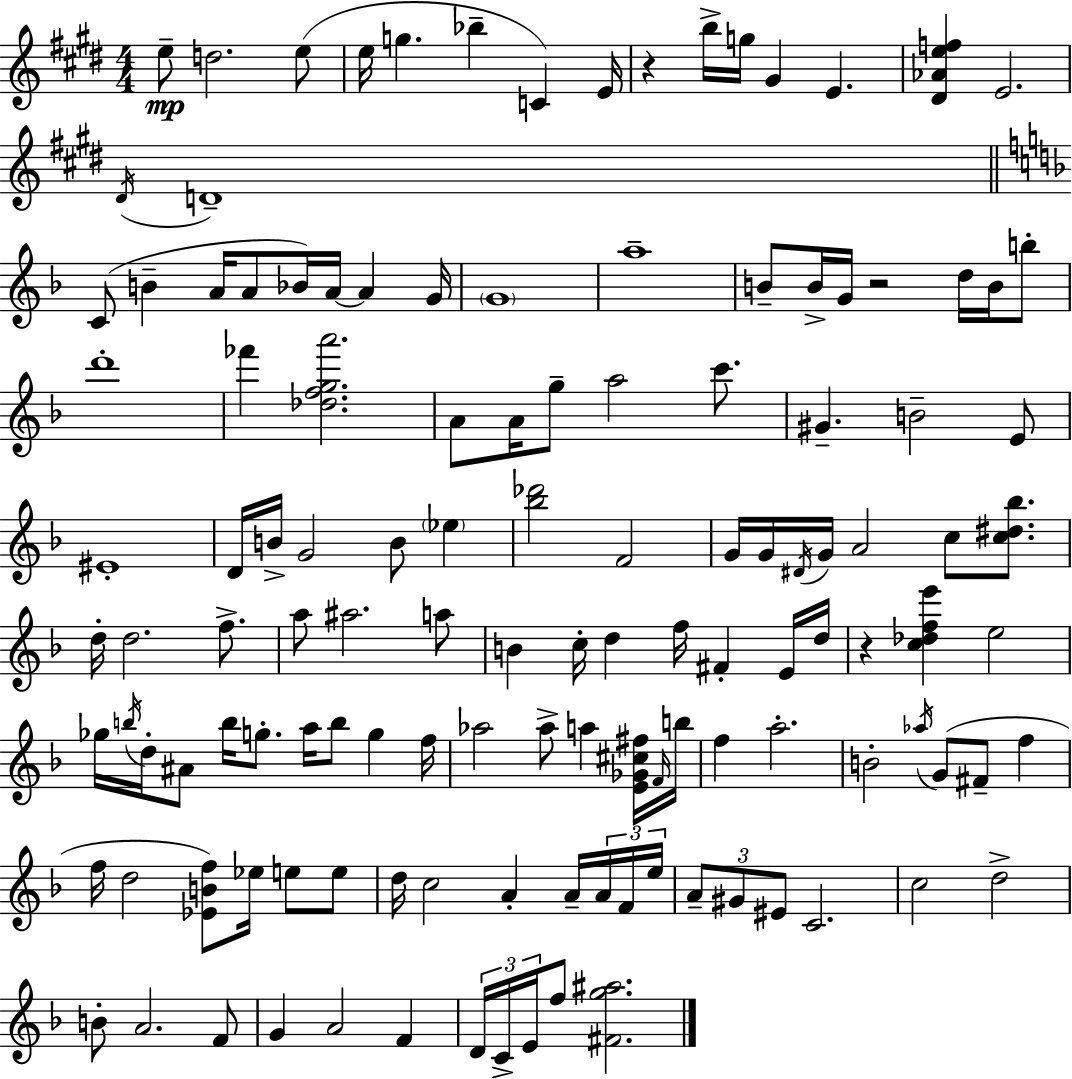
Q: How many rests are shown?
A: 3